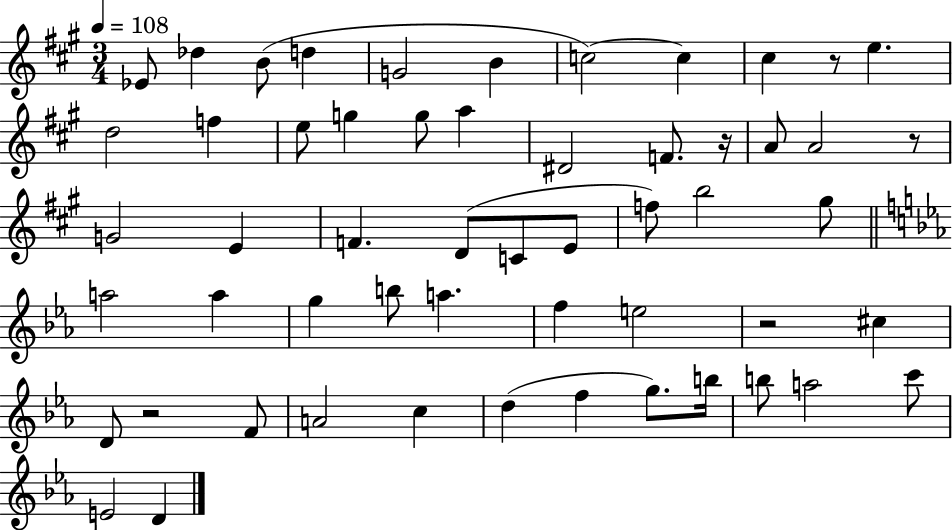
X:1
T:
M:3/4
L:1/8
Q:1/4=108
K:A
_E _d2 (B =d2 | =G4 B2 | =c4-) =c2 | c2 z e3 |
d4 =f2 | e =g2 =g a2 | ^D4 =F3/2 z/2 | A A4 z |
=G4 E2 | =F3 (D =C E | =f) b4 g ||
K:Cm
=a4 =a2 | g2 =b =a3 | f2 =e4 | z4 ^c2 |
D z4 F | =A4 c2 | (d2 f2 g3/2) =b/2 | =b =a4 c' |
=E4 D2 |]